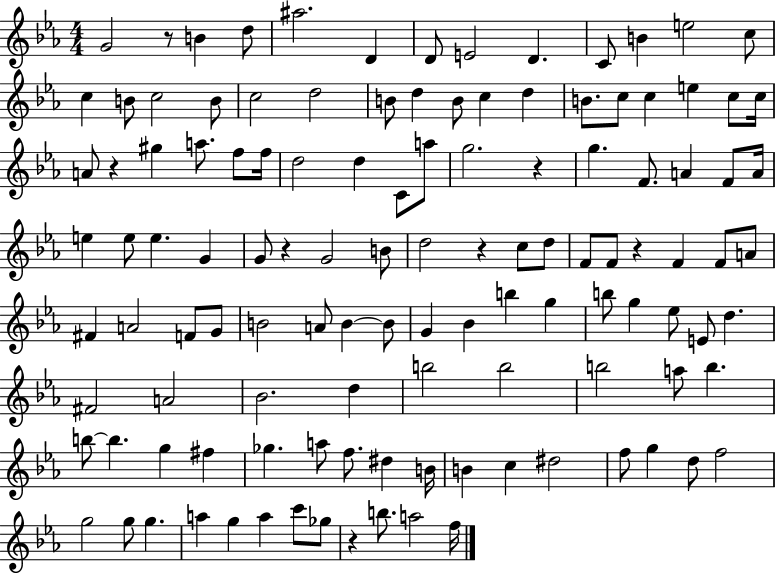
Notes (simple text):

G4/h R/e B4/q D5/e A#5/h. D4/q D4/e E4/h D4/q. C4/e B4/q E5/h C5/e C5/q B4/e C5/h B4/e C5/h D5/h B4/e D5/q B4/e C5/q D5/q B4/e. C5/e C5/q E5/q C5/e C5/s A4/e R/q G#5/q A5/e. F5/e F5/s D5/h D5/q C4/e A5/e G5/h. R/q G5/q. F4/e. A4/q F4/e A4/s E5/q E5/e E5/q. G4/q G4/e R/q G4/h B4/e D5/h R/q C5/e D5/e F4/e F4/e R/q F4/q F4/e A4/e F#4/q A4/h F4/e G4/e B4/h A4/e B4/q B4/e G4/q Bb4/q B5/q G5/q B5/e G5/q Eb5/e E4/e D5/q. F#4/h A4/h Bb4/h. D5/q B5/h B5/h B5/h A5/e B5/q. B5/e B5/q. G5/q F#5/q Gb5/q. A5/e F5/e. D#5/q B4/s B4/q C5/q D#5/h F5/e G5/q D5/e F5/h G5/h G5/e G5/q. A5/q G5/q A5/q C6/e Gb5/e R/q B5/e. A5/h F5/s